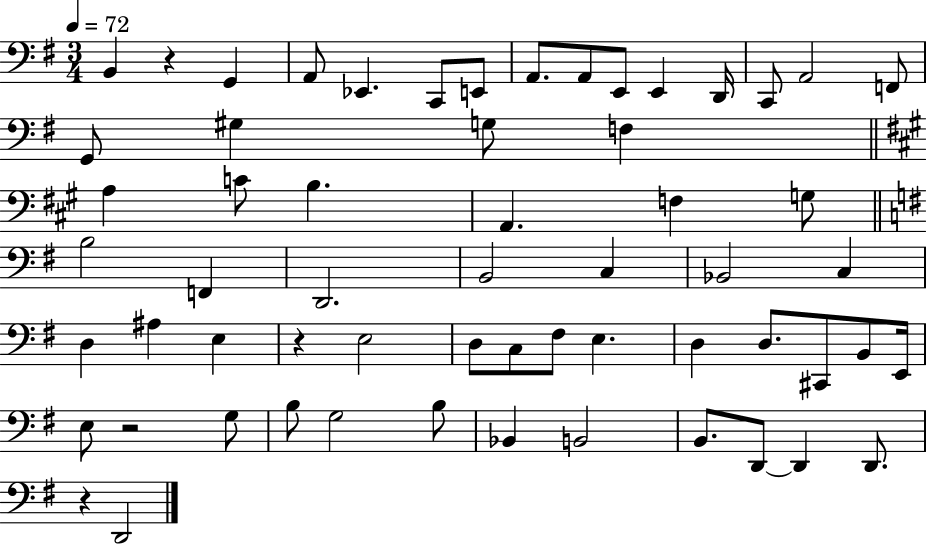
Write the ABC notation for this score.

X:1
T:
M:3/4
L:1/8
Q:1/4=72
K:G clef=bass
B,,2 z2 G,,2 | A,, _E,,3 C,, =E,, | A,,3/2 A,, E,, E,,2 D,,/2 | C,, A,,4 =F,, |
G,, ^G,2 =G, =F,2 ||
K:A clef=bass
A,2 =C B,3 | A,,3 =F,2 =G, ||
K:Em clef=bass
B,4 =F,,2 | D,,6 | B,,4 C,2 | _B,,4 C,2 |
D,2 ^A,2 E,2 | z2 E,4 | D, C, F, E,3 | D,2 D,3/2 ^C,, B,, E,,/2 |
E, z4 G, | B, G,4 B, | _B,,2 =B,,4 | B,,3/2 D,,- D,,2 D,,3/2 |
z2 D,,4 |]